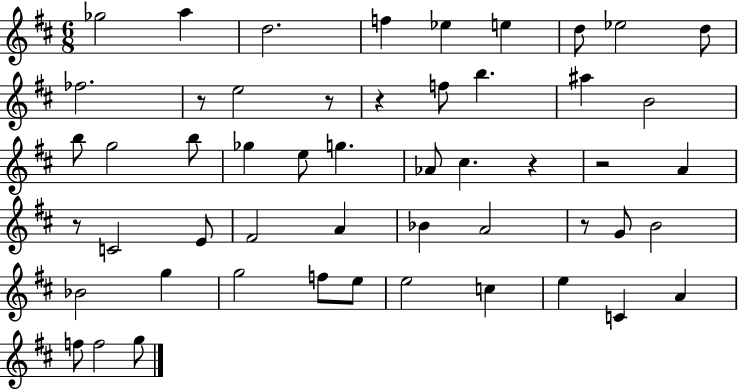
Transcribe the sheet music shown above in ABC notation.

X:1
T:
M:6/8
L:1/8
K:D
_g4 a2 | d6 | =f2 _e2 =e2 | d _e4 d |
_f6 | z e4 z | z2 =f b3 | ^a2 B4 |
b g4 b | _g2 e =g3 | _A c3 z2 | z4 A2 |
z =C4 E | F4 A2 | _B2 A4 | z G B4 |
_B4 g2 | g4 =f e | e4 =c2 | e2 =C2 A2 |
=f =f4 g |]